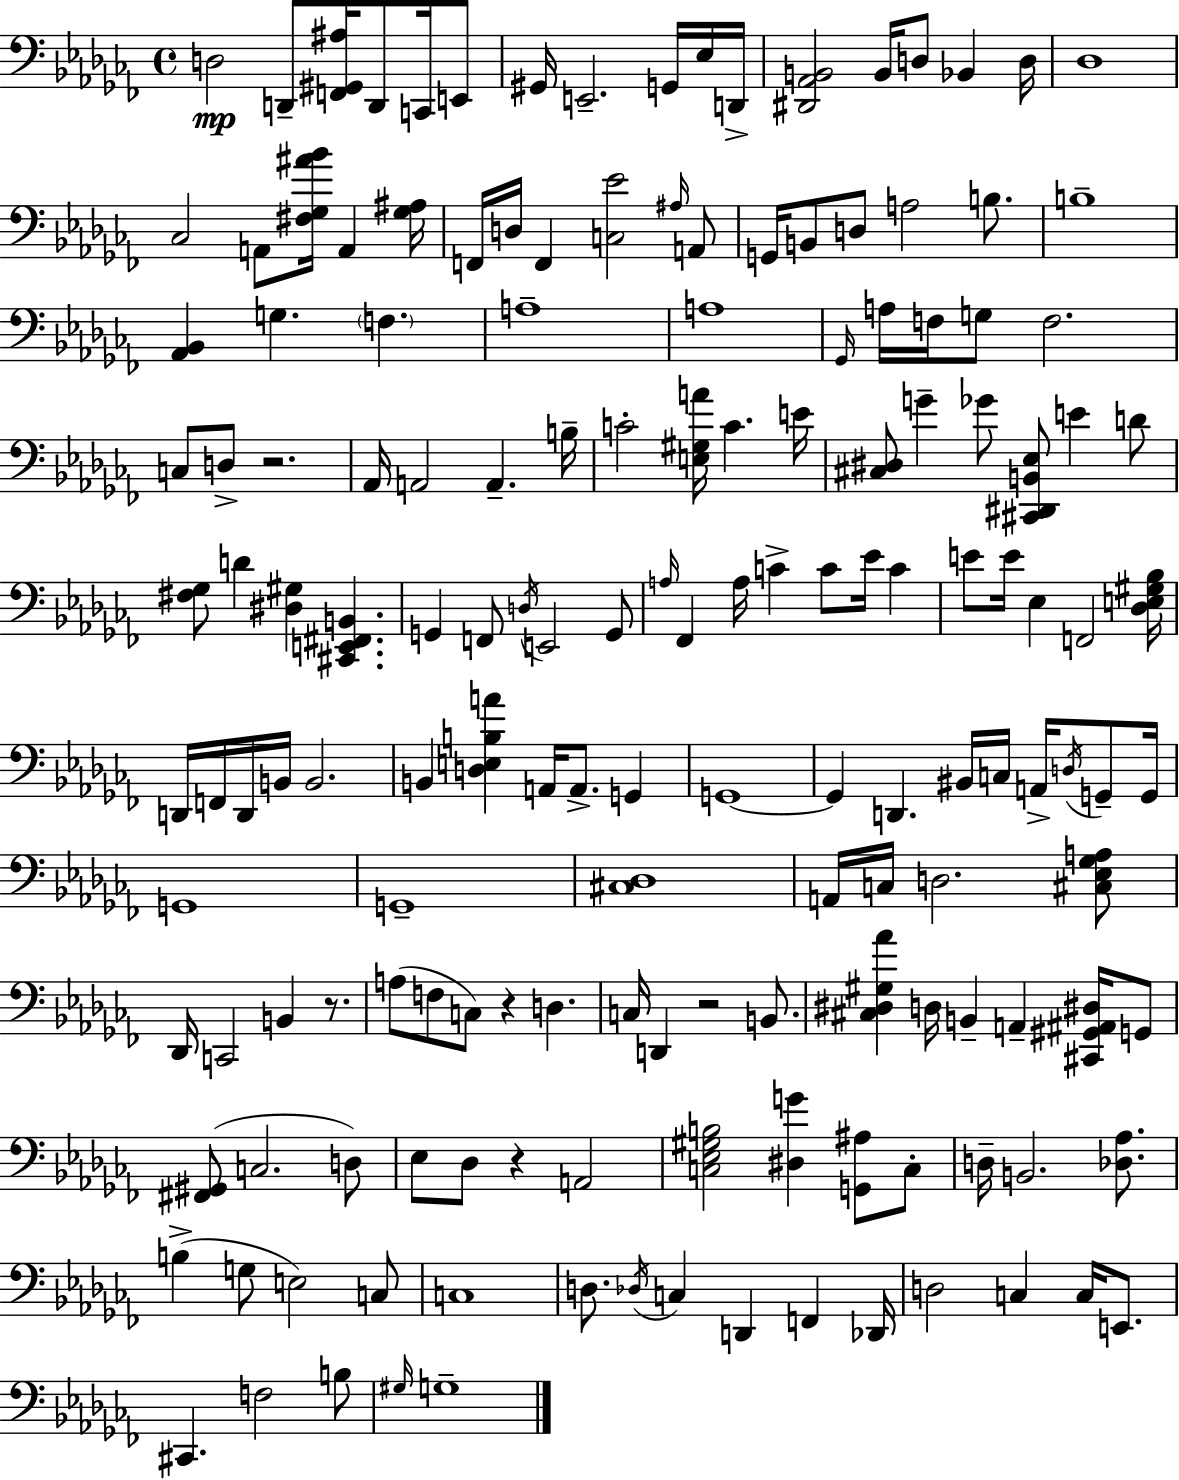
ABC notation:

X:1
T:
M:C
L:1/8
K:Abm clef=bass
!mp!=D,4 !tenuto!=D,, [=F,,^G,,^A,]/2 =D,, =C,,/2 =E,, | ^G,,/2 !tenuto!=E,,6 =G,,/2 _E,/2 !accent!=D,,/2 | [^D,,A,,=B,,]4 =B,,/2 =D, _B,,2 =D,/2 | D,8 |
C,4 =A,, [^F,G,^AB]/2 =A,,2 [G,^A,]/2 | =F,,/2 =D,/2 =F,,2 [=C,E]4 {^A,/2} =A,, | =G,,/2 =B,, =D, =A,4 =B,3/2 | !tenuto!=B,8 |
[A,,B,,]2 =G,3 =F,3 | !tenuto!=A,8 | =A,8 | {G,,/2} =A,/2 =F,/2 =G, =F,6 |
=C, !accent!=D, z6 | A,,/2 =A,,4 !tenuto!=A,,3 !tenuto!=B,/2 | .=C4 [=E,^G,=A]/2 =C3 =E/2 | [^C,^D,] !tenuto!=G2 _G [^C,,^D,,=B,,E,] =E2 =D |
[^F,G,] =D2 [^D,^G,]2 [^C,,=E,,^F,,=B,,]3 | =G,,2 =F,, {/=D,/2} =E,,4 =G,, | {=A,/2} F,,2 =A,/2 !accent!=C2 =C E/2 =C2 | =E =E/2 _E,2 =F,,4 [D,=E,^G,B,]/2 |
=D,,/2 =F,,/2 =D,,/2 =B,,/2 =B,,6 | =B,,2 [=D,=E,=B,=A]2 =A,,/2 !accent!=A,,3/2 =G,,2 | =G,,8- | =G,,2 =D,,3 ^B,,/2 =C,/2 !accent!=A,,/2 {/=D,/2} !tenuto!=G,, =G,,/2 |
=G,,8 | !tenuto!=G,,8 | [^C,D,]8 | =A,,/2 =C,/2 =D,6 [^C,E,G,=A,] |
D,,/2 =C,,4 =B,,2 z3/2 | (=A, =F, =C,) z2 =D,3 | =C,/2 =D,,2 z4 =B,,3/2 | [^C,^D,^G,A]2 =D,/2 !tenuto!=B,,2 !tenuto!=A,,2 [^C,,^G,,^A,,^D,]/2 =G,, |
([^F,,^G,,] =C,6 =D,) | E, D, z2 =A,,4 | [=C,E,^G,=B,]4 [^D,=G]2 [=G,,^A,] .=C, | !tenuto!=D,/2 =B,,6 [_D,A,]3/2 |
(!accent!=B,2 =G, =E,4) =C, | =C,8 | =D,3/2 {/_D,/2} =C,2 =D,,2 =F,,2 _D,,/2 | =D,4 =C,2 =C,/2 =E,,3/2 |
^C,,3 =F,4 =B, | {^G,/2} !tenuto!=G,8 |]